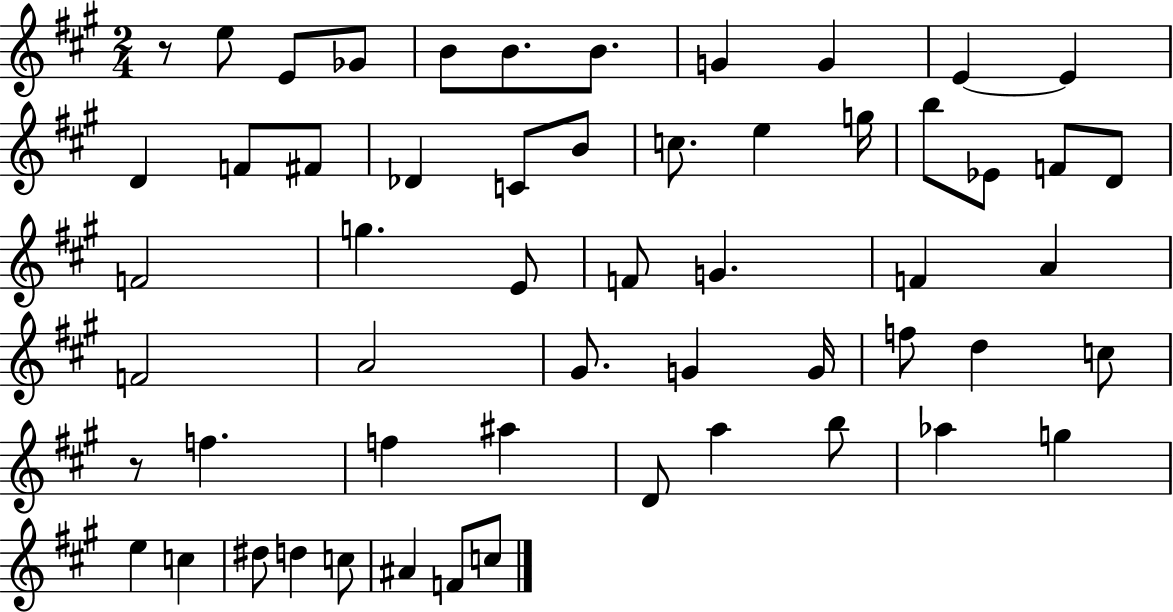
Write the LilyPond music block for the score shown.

{
  \clef treble
  \numericTimeSignature
  \time 2/4
  \key a \major
  r8 e''8 e'8 ges'8 | b'8 b'8. b'8. | g'4 g'4 | e'4~ e'4 | \break d'4 f'8 fis'8 | des'4 c'8 b'8 | c''8. e''4 g''16 | b''8 ees'8 f'8 d'8 | \break f'2 | g''4. e'8 | f'8 g'4. | f'4 a'4 | \break f'2 | a'2 | gis'8. g'4 g'16 | f''8 d''4 c''8 | \break r8 f''4. | f''4 ais''4 | d'8 a''4 b''8 | aes''4 g''4 | \break e''4 c''4 | dis''8 d''4 c''8 | ais'4 f'8 c''8 | \bar "|."
}